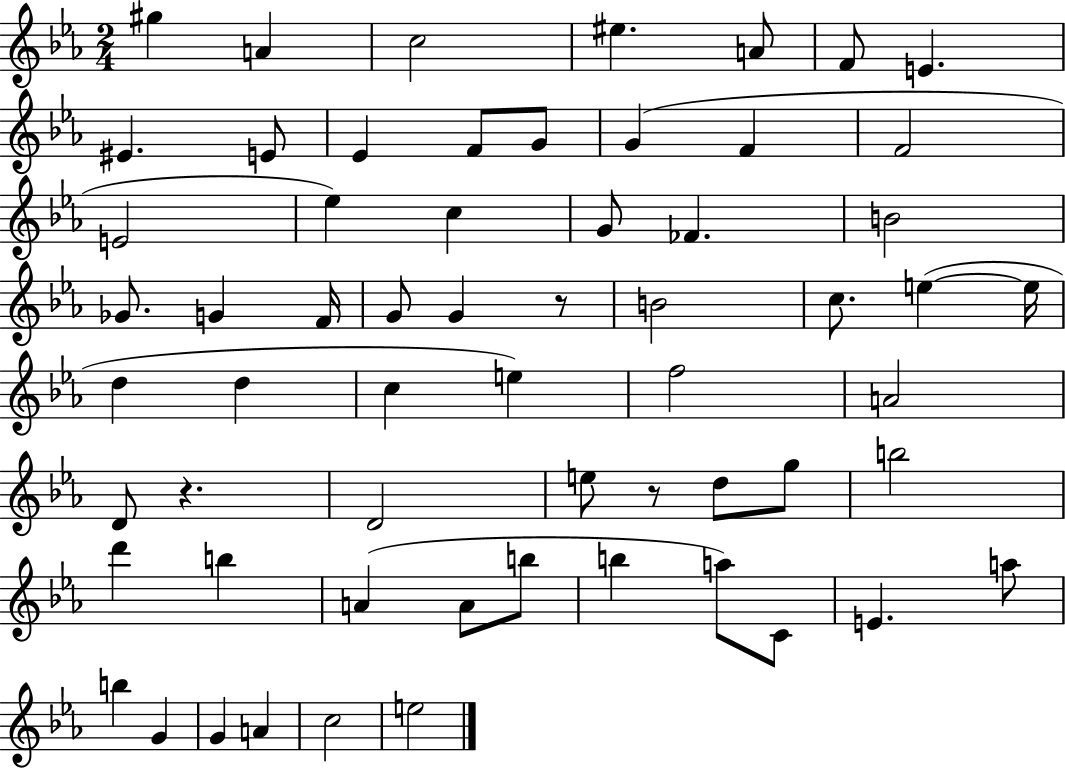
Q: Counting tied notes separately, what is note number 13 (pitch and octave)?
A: G4